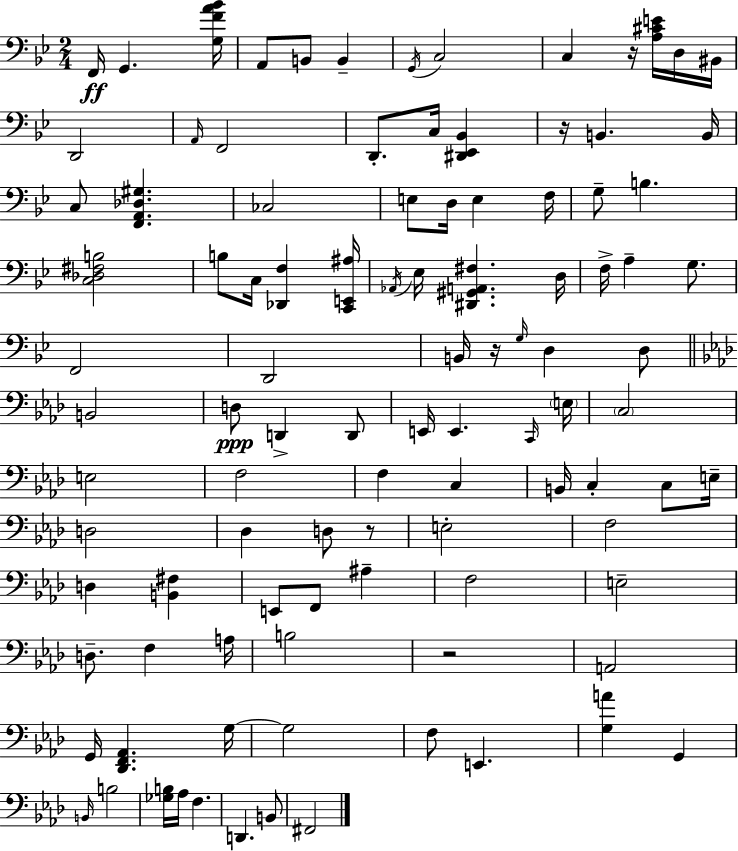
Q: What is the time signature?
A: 2/4